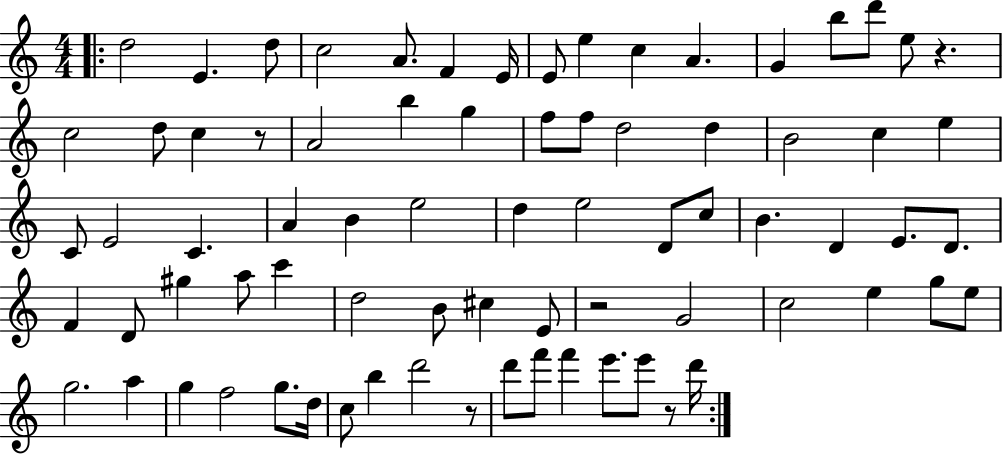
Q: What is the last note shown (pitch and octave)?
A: D6